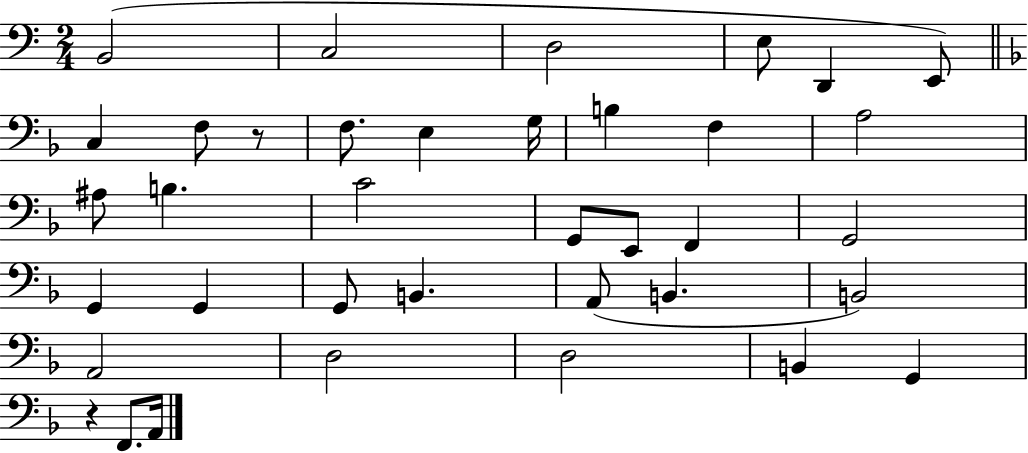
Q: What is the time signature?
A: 2/4